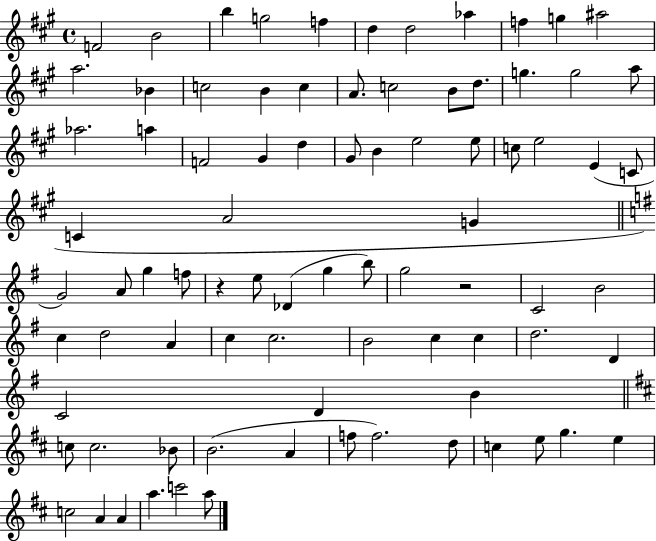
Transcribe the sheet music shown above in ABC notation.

X:1
T:
M:C
L:1/8
K:A
=F4 B4 | b2 =g4 =f2 | d2 d4 _a2 | =f2 =g2 ^a4 |
a6 _B2 | =c4 B2 =c2 | A3/2 =c4 B d3/2 | =g3 =g4 a |
_a6 =a2 | =F4 G2 d2 | G B2 e4 e | =c e4 (E2 =C |
=C2 A4 =G2 ||
K:G
G4) A g2 =f | z2 e (_D2 g2 b) | g4 z4 | C4 B4 |
c2 d4 A2 | c2 c6 | B4 c2 c2 | d6 D2 |
C4 D2 B2 ||
K:D
=c =c6 _B | (B6 A2 | =f =f6) d | =c2 e g3 e2 |
=c4 A2 A2 | a3 =c'4 a |]